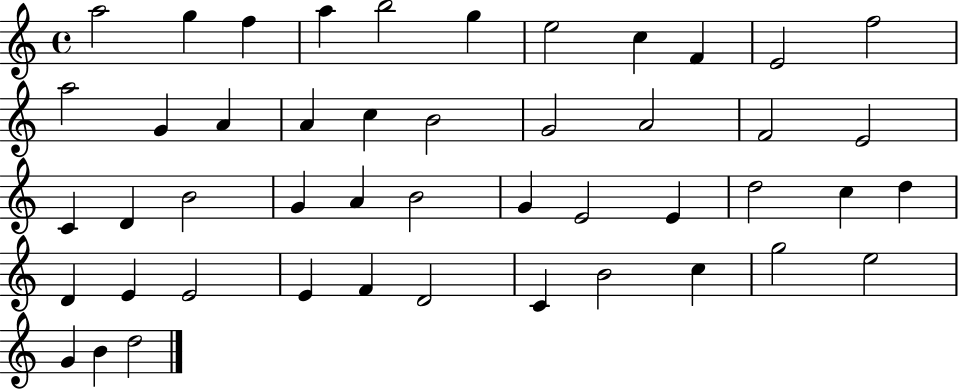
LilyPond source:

{
  \clef treble
  \time 4/4
  \defaultTimeSignature
  \key c \major
  a''2 g''4 f''4 | a''4 b''2 g''4 | e''2 c''4 f'4 | e'2 f''2 | \break a''2 g'4 a'4 | a'4 c''4 b'2 | g'2 a'2 | f'2 e'2 | \break c'4 d'4 b'2 | g'4 a'4 b'2 | g'4 e'2 e'4 | d''2 c''4 d''4 | \break d'4 e'4 e'2 | e'4 f'4 d'2 | c'4 b'2 c''4 | g''2 e''2 | \break g'4 b'4 d''2 | \bar "|."
}